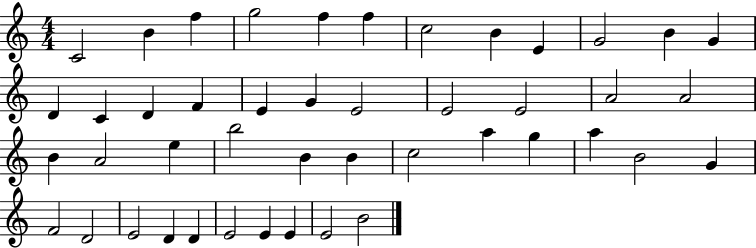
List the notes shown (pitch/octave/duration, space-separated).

C4/h B4/q F5/q G5/h F5/q F5/q C5/h B4/q E4/q G4/h B4/q G4/q D4/q C4/q D4/q F4/q E4/q G4/q E4/h E4/h E4/h A4/h A4/h B4/q A4/h E5/q B5/h B4/q B4/q C5/h A5/q G5/q A5/q B4/h G4/q F4/h D4/h E4/h D4/q D4/q E4/h E4/q E4/q E4/h B4/h